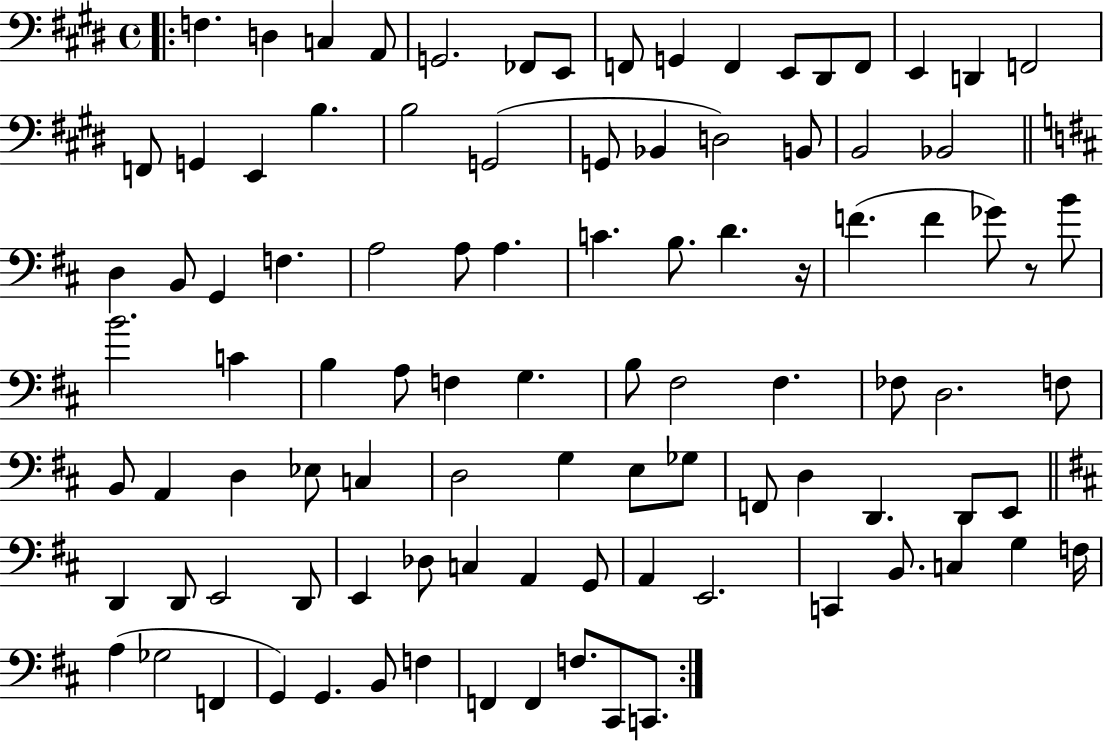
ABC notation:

X:1
T:
M:C
L:1/8
K:E clef=bass
|: =F,3 =D,2 =C,2 A,, | =G,,6 _F,, E,, | =F,, =G,,2 =F,,2 E,, D,, =F,, | E,,2 =D,,2 =F,,4 |
=F,, =G,,2 E,,2 B,3 | B,4 (=G,,4 | =G,, _B,,2 =D,4) =B,, | B,,4 _B,,4 ||
K:D clef=bass
D,2 B,, G,,2 =F,3 | A,4 A, A,3 | =C3 B,3/2 D3 z/2 | (=F3 =F2 _G) z B |
B6 =C2 | B,2 A, =F,2 G,3 | B, F,4 F,3 | _F, D,6 =F, |
B,, A,,2 D,2 _E, =C,2 | D,4 G,2 E, _G, | =F,, D,2 D,,3 D,, E,, ||
K:D clef=bass
D,,2 D,, E,,4 D,, | E,,2 _D, =C,2 A,,2 G,, | A,,2 E,,6 | =C,,2 B,,3/2 =C,2 G,2 =F,/2 |
(A,2 _G,4 =F,,2 | G,,2) G,,3 B,, =F,2 | =F,,2 =F,,2 =F,3/2 C,, =C,,3/2 :|